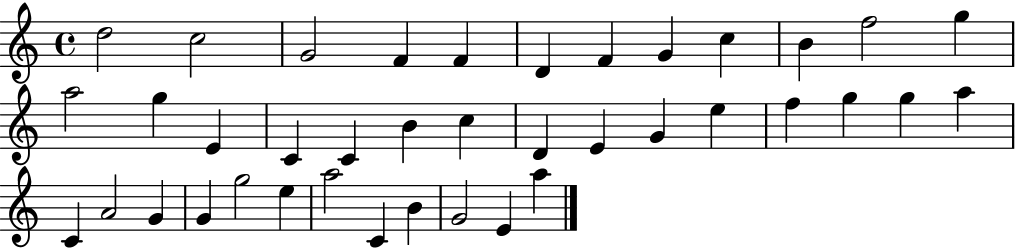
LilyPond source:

{
  \clef treble
  \time 4/4
  \defaultTimeSignature
  \key c \major
  d''2 c''2 | g'2 f'4 f'4 | d'4 f'4 g'4 c''4 | b'4 f''2 g''4 | \break a''2 g''4 e'4 | c'4 c'4 b'4 c''4 | d'4 e'4 g'4 e''4 | f''4 g''4 g''4 a''4 | \break c'4 a'2 g'4 | g'4 g''2 e''4 | a''2 c'4 b'4 | g'2 e'4 a''4 | \break \bar "|."
}